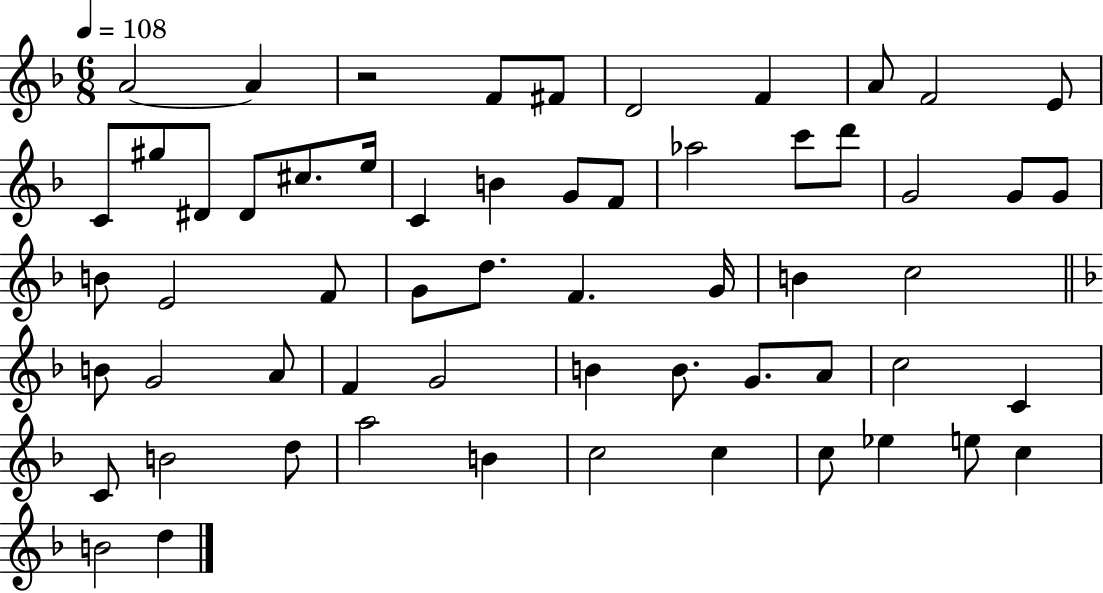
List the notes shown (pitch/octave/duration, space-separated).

A4/h A4/q R/h F4/e F#4/e D4/h F4/q A4/e F4/h E4/e C4/e G#5/e D#4/e D#4/e C#5/e. E5/s C4/q B4/q G4/e F4/e Ab5/h C6/e D6/e G4/h G4/e G4/e B4/e E4/h F4/e G4/e D5/e. F4/q. G4/s B4/q C5/h B4/e G4/h A4/e F4/q G4/h B4/q B4/e. G4/e. A4/e C5/h C4/q C4/e B4/h D5/e A5/h B4/q C5/h C5/q C5/e Eb5/q E5/e C5/q B4/h D5/q